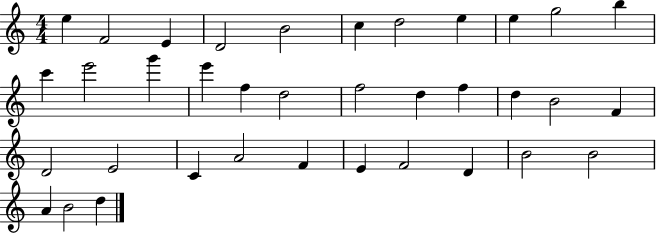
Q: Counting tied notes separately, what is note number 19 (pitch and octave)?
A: D5